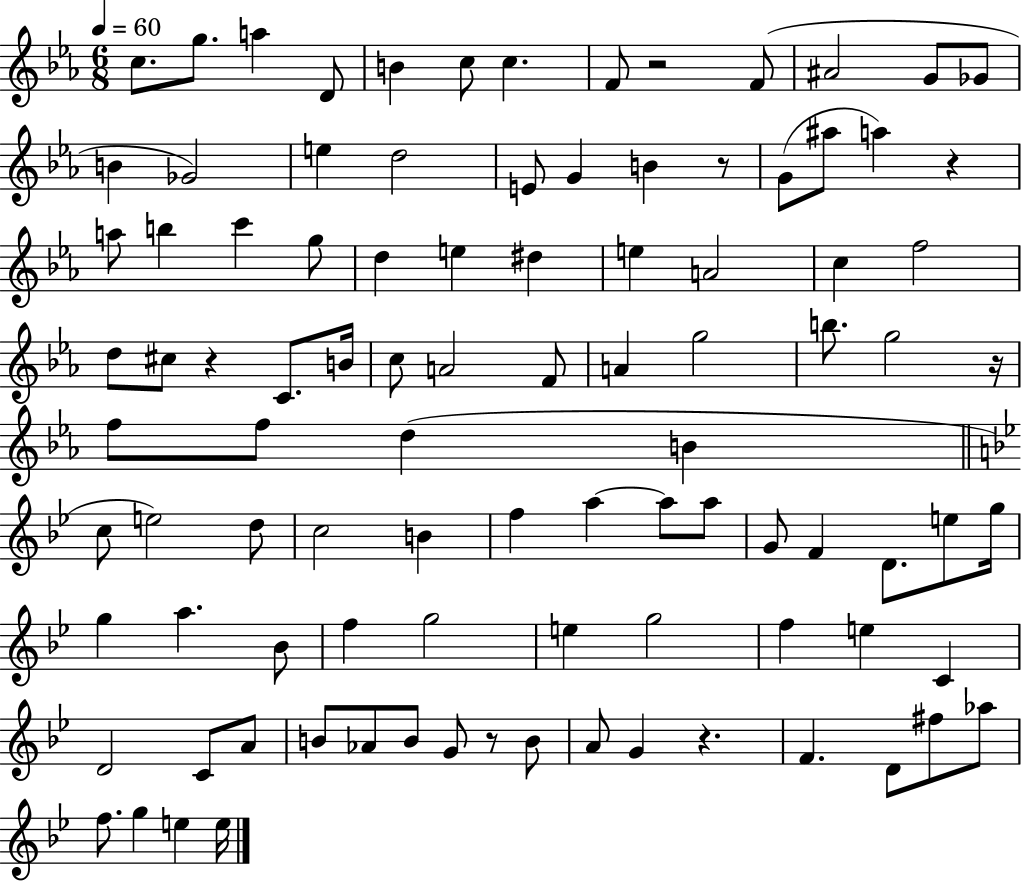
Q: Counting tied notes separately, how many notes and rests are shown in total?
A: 97